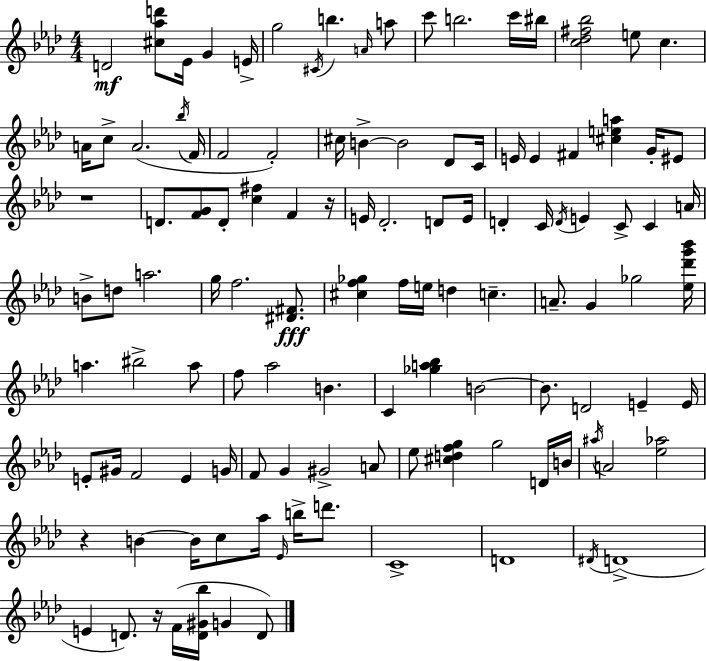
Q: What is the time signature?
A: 4/4